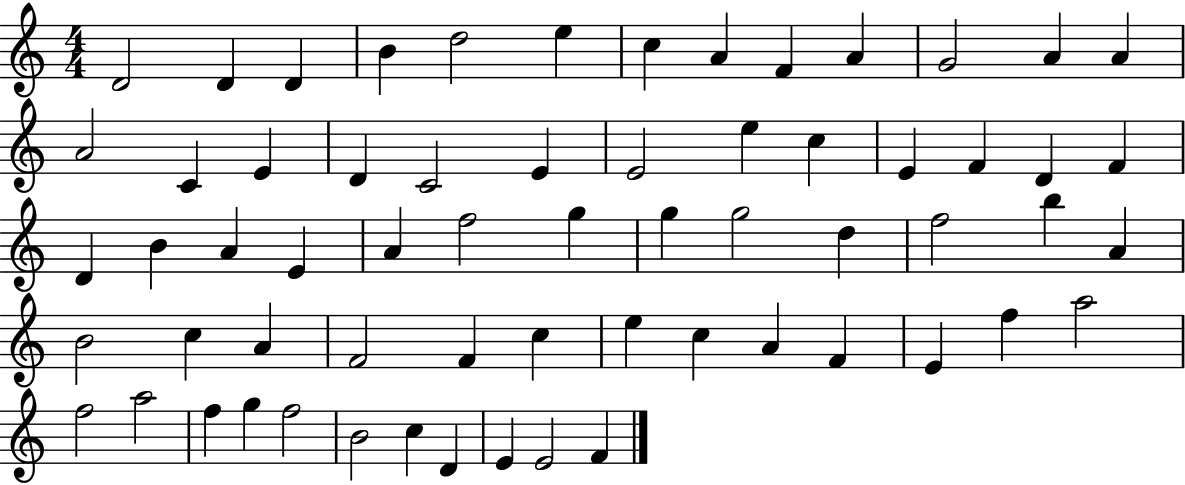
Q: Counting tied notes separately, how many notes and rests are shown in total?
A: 63